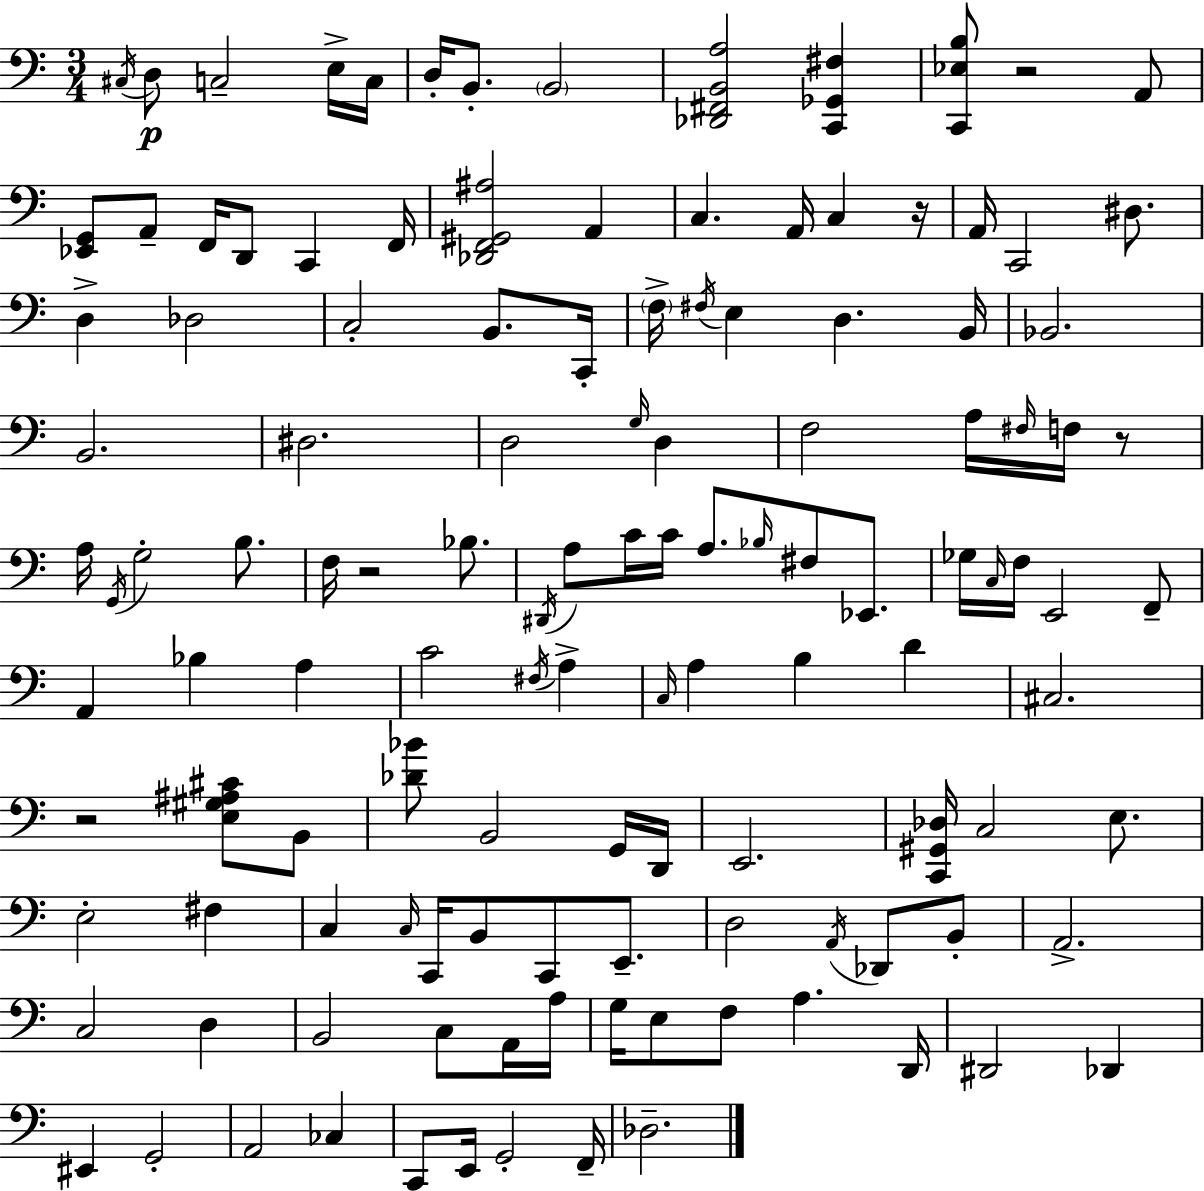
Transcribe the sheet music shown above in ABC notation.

X:1
T:
M:3/4
L:1/8
K:C clef=bass
{/^C,/2} !p!D, !tenuto!=C,4 !accent!E,/2 =C,/2 | .D,/2 .B,,3/2 B,,4 | [_D,,^F,,B,,A,]4 [C,,_G,,^F,]2 | [C,,_E,B,] z4 A,, |
[_E,,G,,] !tenuto!A,, F,,/2 D,, C,,2 F,,/2 | [_D,,F,,^G,,^A,]4 =A,,2 | C,3 A,,/2 C,2 z/2 | A,,/2 C,,4 ^D,3/2 |
!accent!D,2 _D,4 | .C,4 B,,3/2 .C,,/2 | !accent!F,/2 {/^F,/2} E,2 D,3 B,,/2 | _B,,6 |
B,,6 | ^D,6 | D,4 {G,/2} D,2 | F,4 A,/2 {^F,/2} =F,/2 z |
A,/2 {/G,,/2} .G,4 B,3/2 | F,/2 z4 _B,3/2 | {/^D,,/2} A, C/2 C/2 A,3/2 {_B,/2} ^F, _E,,3/2 | _G,/2 {C,/2} F,/2 E,,4 !tenuto!F,, |
A,,2 _B,2 A,2 | C4 {/^F,/2} !accent!A,2 | {C,/2} A,2 B,2 D2 | ^C,6 |
z4 [E,^G,^A,^C] B,, | [_D_B] =B,,4 G,,/2 =D,,/2 | E,,6 | [C,,^G,,_D,]/2 C,4 E,3/2 |
.E,4 ^F,2 | C,2 {C,/2} C,,/2 B,, C,, !tenuto!E,,3/2 | D,4 {/A,,/2} _D,, .B,, | !accent!A,,6 |
C,4 D,2 | B,,4 C, A,,/2 A,/2 | G,/2 E, F, A,3 D,,/2 | ^D,,4 _D,,2 |
^E,,2 .G,,4 | A,,4 _C,2 | C,, E,,/2 .G,,4 !tenuto!F,,/2 | !tenuto!_D,6 |]